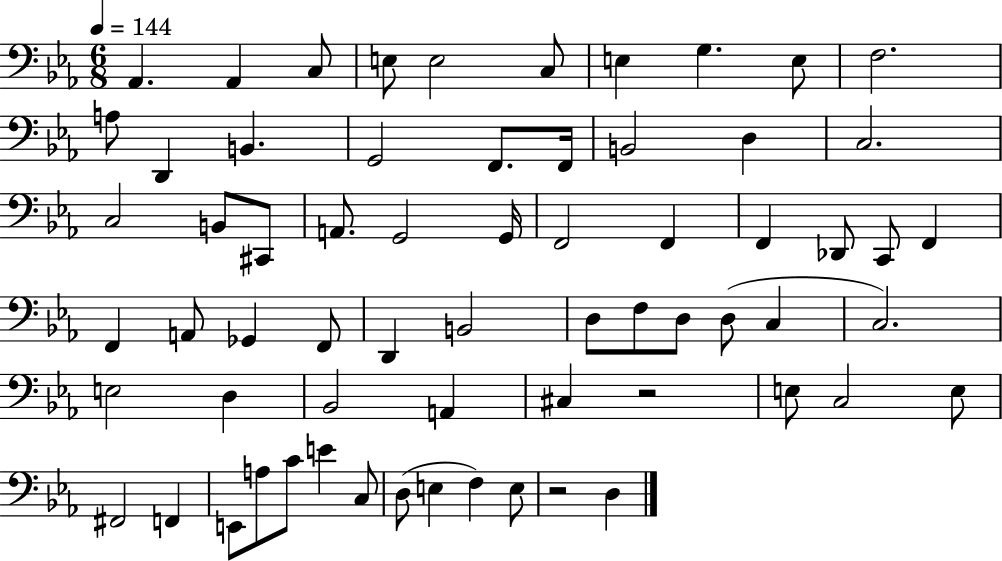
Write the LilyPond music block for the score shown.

{
  \clef bass
  \numericTimeSignature
  \time 6/8
  \key ees \major
  \tempo 4 = 144
  aes,4. aes,4 c8 | e8 e2 c8 | e4 g4. e8 | f2. | \break a8 d,4 b,4. | g,2 f,8. f,16 | b,2 d4 | c2. | \break c2 b,8 cis,8 | a,8. g,2 g,16 | f,2 f,4 | f,4 des,8 c,8 f,4 | \break f,4 a,8 ges,4 f,8 | d,4 b,2 | d8 f8 d8 d8( c4 | c2.) | \break e2 d4 | bes,2 a,4 | cis4 r2 | e8 c2 e8 | \break fis,2 f,4 | e,8 a8 c'8 e'4 c8 | d8( e4 f4) e8 | r2 d4 | \break \bar "|."
}